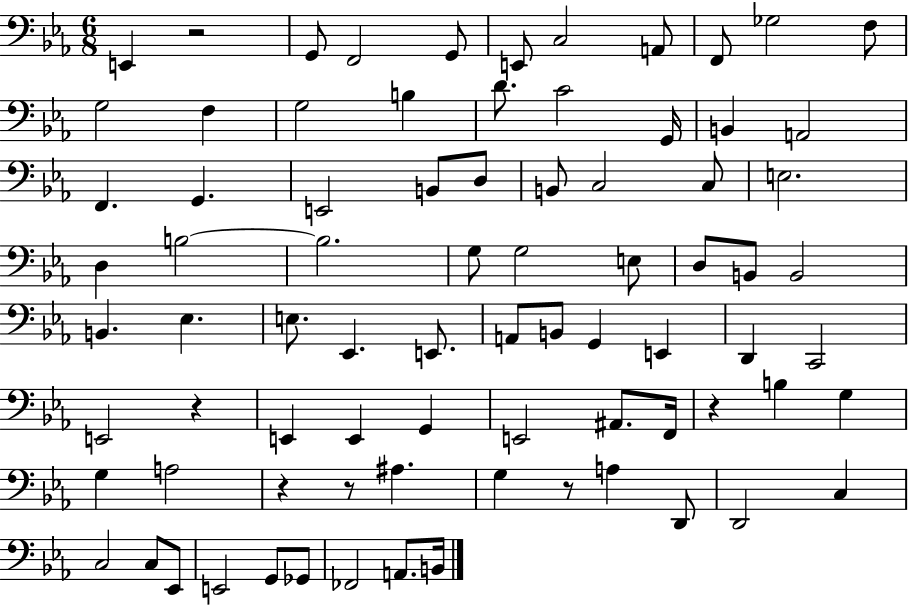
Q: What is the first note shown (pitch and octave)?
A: E2